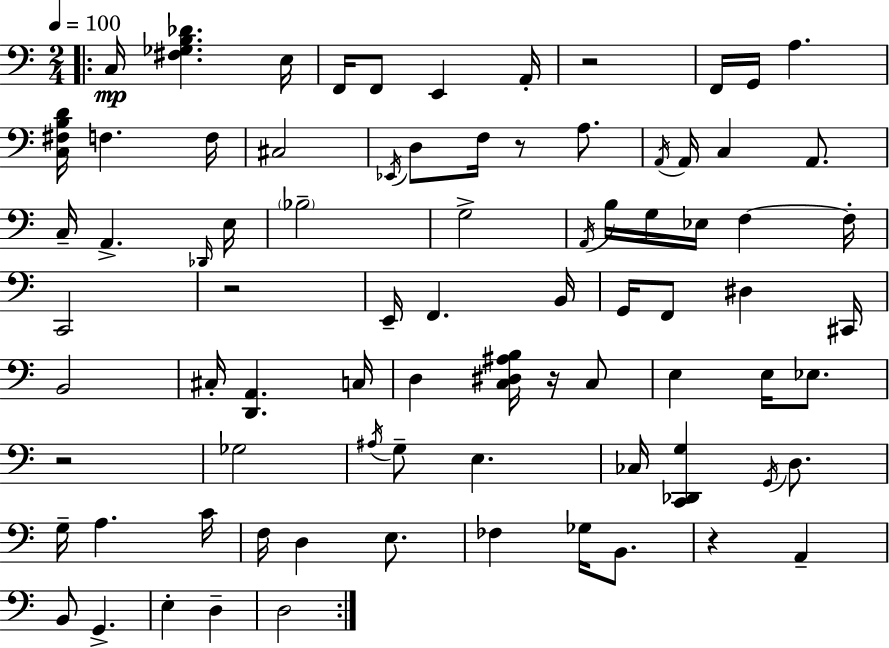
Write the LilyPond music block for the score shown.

{
  \clef bass
  \numericTimeSignature
  \time 2/4
  \key a \minor
  \tempo 4 = 100
  \repeat volta 2 { \bar ".|:" c16\mp <fis ges b des'>4. e16 | f,16 f,8 e,4 a,16-. | r2 | f,16 g,16 a4. | \break <c fis b d'>16 f4. f16 | cis2 | \acciaccatura { ees,16 } d8 f16 r8 a8. | \acciaccatura { a,16 } a,16 c4 a,8. | \break c16-- a,4.-> \grace { des,16 } e16 | \parenthesize bes2-- | g2-> | \acciaccatura { a,16 } b16 g16 ees16 f4~ f16-. | \break c,2 | r2 | e,16-- f,4. b,16 | g,16 f,8 dis4 cis,16 | \break b,2 | cis16-. <d, a,>4. c16 | d4 <c dis ais b>16 r16 c8 | e4 e16 ees8. | \break r2 | ges2 | \acciaccatura { ais16 } g8-- e4. | ces16 <c, des, g>4 \acciaccatura { g,16 } d8. | \break g16-- a4. c'16 | f16 d4 e8. | fes4 ges16 b,8. | r4 a,4-- | \break b,8 g,4.-> | e4-. d4-- | d2 | }
}